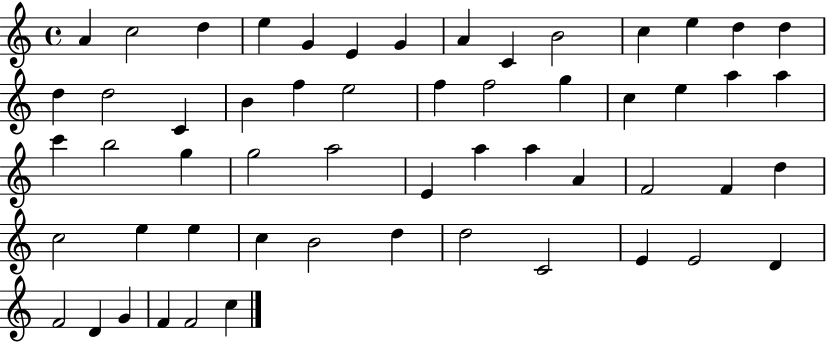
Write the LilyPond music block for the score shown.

{
  \clef treble
  \time 4/4
  \defaultTimeSignature
  \key c \major
  a'4 c''2 d''4 | e''4 g'4 e'4 g'4 | a'4 c'4 b'2 | c''4 e''4 d''4 d''4 | \break d''4 d''2 c'4 | b'4 f''4 e''2 | f''4 f''2 g''4 | c''4 e''4 a''4 a''4 | \break c'''4 b''2 g''4 | g''2 a''2 | e'4 a''4 a''4 a'4 | f'2 f'4 d''4 | \break c''2 e''4 e''4 | c''4 b'2 d''4 | d''2 c'2 | e'4 e'2 d'4 | \break f'2 d'4 g'4 | f'4 f'2 c''4 | \bar "|."
}